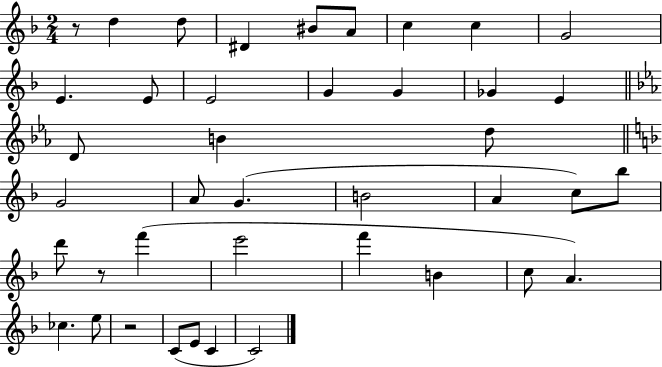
{
  \clef treble
  \numericTimeSignature
  \time 2/4
  \key f \major
  r8 d''4 d''8 | dis'4 bis'8 a'8 | c''4 c''4 | g'2 | \break e'4. e'8 | e'2 | g'4 g'4 | ges'4 e'4 | \break \bar "||" \break \key ees \major d'8 b'4 d''8 | \bar "||" \break \key f \major g'2 | a'8 g'4.( | b'2 | a'4 c''8) bes''8 | \break d'''8 r8 f'''4( | e'''2 | f'''4 b'4 | c''8 a'4.) | \break ces''4. e''8 | r2 | c'8( e'8 c'4 | c'2) | \break \bar "|."
}